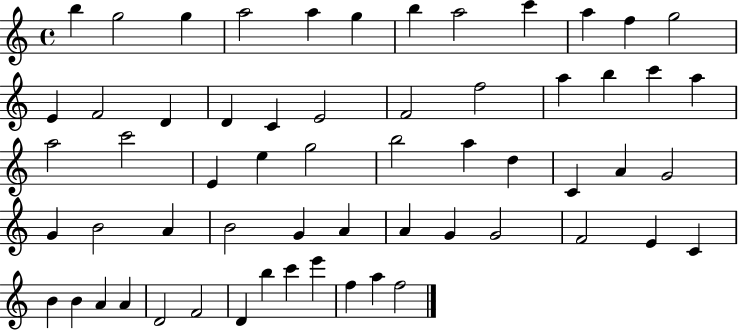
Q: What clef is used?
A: treble